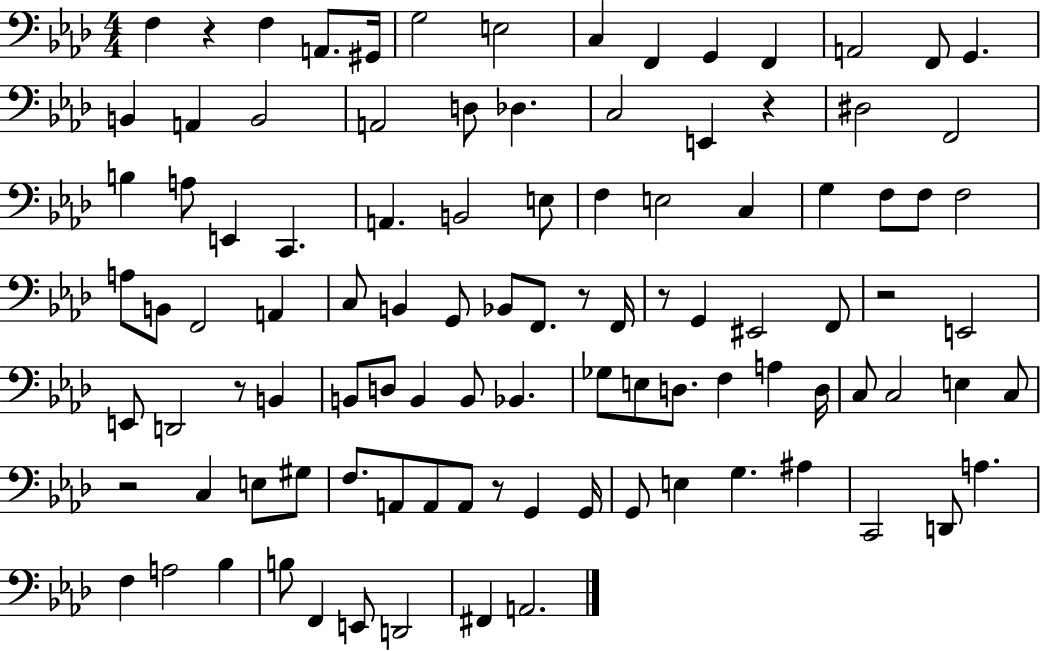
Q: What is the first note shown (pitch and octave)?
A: F3